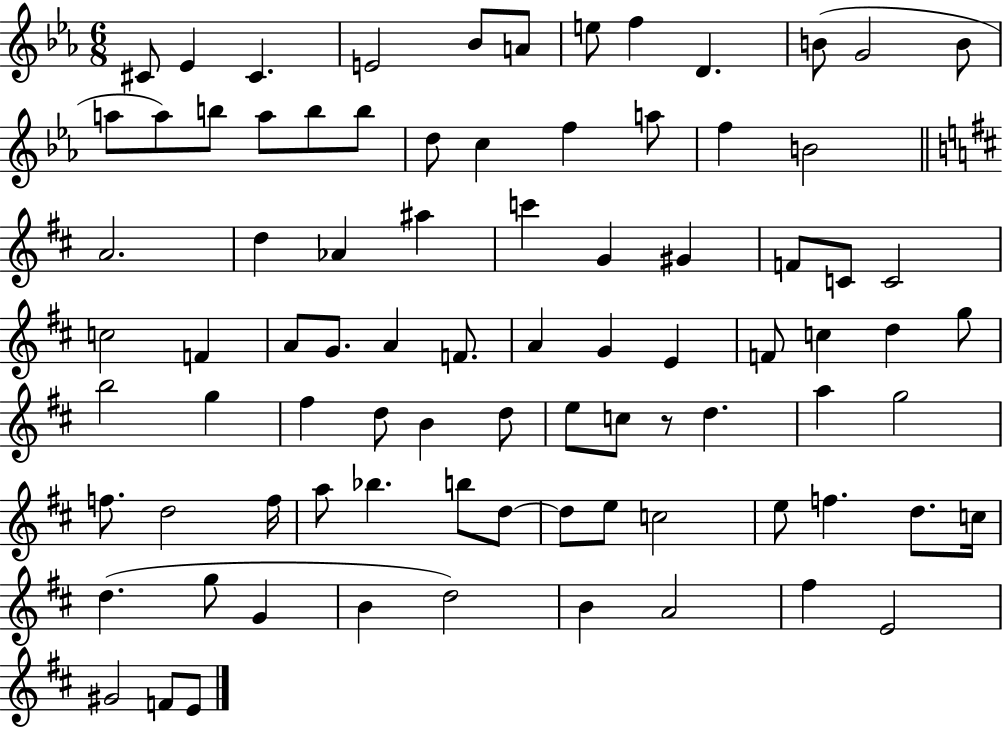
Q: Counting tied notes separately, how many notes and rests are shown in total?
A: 85